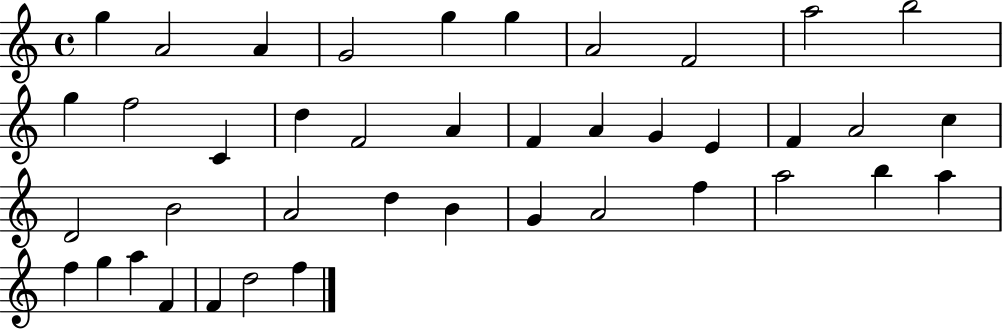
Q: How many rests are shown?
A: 0